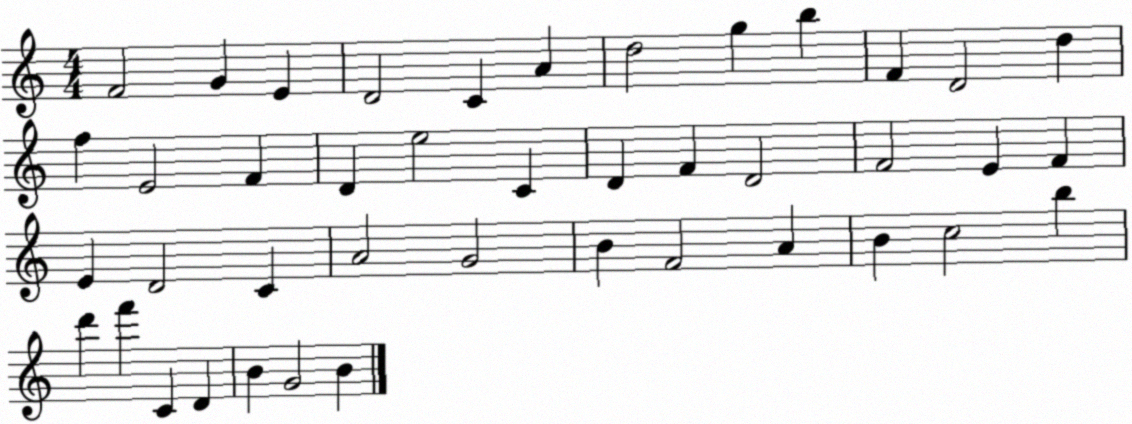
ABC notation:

X:1
T:
M:4/4
L:1/8
K:C
F4 G2 E2 | D4 C2 A2 | d4 g2 b2 | F2 D4 d2 |
f2 E4 F2 | D2 e4 C2 | D2 F2 D4 | F4 E2 F2 |
E2 D4 C2 | A4 G4 | B2 F4 A2 | B2 c4 b2 |
d'2 f'2 C2 D2 | B2 G4 B2 |]